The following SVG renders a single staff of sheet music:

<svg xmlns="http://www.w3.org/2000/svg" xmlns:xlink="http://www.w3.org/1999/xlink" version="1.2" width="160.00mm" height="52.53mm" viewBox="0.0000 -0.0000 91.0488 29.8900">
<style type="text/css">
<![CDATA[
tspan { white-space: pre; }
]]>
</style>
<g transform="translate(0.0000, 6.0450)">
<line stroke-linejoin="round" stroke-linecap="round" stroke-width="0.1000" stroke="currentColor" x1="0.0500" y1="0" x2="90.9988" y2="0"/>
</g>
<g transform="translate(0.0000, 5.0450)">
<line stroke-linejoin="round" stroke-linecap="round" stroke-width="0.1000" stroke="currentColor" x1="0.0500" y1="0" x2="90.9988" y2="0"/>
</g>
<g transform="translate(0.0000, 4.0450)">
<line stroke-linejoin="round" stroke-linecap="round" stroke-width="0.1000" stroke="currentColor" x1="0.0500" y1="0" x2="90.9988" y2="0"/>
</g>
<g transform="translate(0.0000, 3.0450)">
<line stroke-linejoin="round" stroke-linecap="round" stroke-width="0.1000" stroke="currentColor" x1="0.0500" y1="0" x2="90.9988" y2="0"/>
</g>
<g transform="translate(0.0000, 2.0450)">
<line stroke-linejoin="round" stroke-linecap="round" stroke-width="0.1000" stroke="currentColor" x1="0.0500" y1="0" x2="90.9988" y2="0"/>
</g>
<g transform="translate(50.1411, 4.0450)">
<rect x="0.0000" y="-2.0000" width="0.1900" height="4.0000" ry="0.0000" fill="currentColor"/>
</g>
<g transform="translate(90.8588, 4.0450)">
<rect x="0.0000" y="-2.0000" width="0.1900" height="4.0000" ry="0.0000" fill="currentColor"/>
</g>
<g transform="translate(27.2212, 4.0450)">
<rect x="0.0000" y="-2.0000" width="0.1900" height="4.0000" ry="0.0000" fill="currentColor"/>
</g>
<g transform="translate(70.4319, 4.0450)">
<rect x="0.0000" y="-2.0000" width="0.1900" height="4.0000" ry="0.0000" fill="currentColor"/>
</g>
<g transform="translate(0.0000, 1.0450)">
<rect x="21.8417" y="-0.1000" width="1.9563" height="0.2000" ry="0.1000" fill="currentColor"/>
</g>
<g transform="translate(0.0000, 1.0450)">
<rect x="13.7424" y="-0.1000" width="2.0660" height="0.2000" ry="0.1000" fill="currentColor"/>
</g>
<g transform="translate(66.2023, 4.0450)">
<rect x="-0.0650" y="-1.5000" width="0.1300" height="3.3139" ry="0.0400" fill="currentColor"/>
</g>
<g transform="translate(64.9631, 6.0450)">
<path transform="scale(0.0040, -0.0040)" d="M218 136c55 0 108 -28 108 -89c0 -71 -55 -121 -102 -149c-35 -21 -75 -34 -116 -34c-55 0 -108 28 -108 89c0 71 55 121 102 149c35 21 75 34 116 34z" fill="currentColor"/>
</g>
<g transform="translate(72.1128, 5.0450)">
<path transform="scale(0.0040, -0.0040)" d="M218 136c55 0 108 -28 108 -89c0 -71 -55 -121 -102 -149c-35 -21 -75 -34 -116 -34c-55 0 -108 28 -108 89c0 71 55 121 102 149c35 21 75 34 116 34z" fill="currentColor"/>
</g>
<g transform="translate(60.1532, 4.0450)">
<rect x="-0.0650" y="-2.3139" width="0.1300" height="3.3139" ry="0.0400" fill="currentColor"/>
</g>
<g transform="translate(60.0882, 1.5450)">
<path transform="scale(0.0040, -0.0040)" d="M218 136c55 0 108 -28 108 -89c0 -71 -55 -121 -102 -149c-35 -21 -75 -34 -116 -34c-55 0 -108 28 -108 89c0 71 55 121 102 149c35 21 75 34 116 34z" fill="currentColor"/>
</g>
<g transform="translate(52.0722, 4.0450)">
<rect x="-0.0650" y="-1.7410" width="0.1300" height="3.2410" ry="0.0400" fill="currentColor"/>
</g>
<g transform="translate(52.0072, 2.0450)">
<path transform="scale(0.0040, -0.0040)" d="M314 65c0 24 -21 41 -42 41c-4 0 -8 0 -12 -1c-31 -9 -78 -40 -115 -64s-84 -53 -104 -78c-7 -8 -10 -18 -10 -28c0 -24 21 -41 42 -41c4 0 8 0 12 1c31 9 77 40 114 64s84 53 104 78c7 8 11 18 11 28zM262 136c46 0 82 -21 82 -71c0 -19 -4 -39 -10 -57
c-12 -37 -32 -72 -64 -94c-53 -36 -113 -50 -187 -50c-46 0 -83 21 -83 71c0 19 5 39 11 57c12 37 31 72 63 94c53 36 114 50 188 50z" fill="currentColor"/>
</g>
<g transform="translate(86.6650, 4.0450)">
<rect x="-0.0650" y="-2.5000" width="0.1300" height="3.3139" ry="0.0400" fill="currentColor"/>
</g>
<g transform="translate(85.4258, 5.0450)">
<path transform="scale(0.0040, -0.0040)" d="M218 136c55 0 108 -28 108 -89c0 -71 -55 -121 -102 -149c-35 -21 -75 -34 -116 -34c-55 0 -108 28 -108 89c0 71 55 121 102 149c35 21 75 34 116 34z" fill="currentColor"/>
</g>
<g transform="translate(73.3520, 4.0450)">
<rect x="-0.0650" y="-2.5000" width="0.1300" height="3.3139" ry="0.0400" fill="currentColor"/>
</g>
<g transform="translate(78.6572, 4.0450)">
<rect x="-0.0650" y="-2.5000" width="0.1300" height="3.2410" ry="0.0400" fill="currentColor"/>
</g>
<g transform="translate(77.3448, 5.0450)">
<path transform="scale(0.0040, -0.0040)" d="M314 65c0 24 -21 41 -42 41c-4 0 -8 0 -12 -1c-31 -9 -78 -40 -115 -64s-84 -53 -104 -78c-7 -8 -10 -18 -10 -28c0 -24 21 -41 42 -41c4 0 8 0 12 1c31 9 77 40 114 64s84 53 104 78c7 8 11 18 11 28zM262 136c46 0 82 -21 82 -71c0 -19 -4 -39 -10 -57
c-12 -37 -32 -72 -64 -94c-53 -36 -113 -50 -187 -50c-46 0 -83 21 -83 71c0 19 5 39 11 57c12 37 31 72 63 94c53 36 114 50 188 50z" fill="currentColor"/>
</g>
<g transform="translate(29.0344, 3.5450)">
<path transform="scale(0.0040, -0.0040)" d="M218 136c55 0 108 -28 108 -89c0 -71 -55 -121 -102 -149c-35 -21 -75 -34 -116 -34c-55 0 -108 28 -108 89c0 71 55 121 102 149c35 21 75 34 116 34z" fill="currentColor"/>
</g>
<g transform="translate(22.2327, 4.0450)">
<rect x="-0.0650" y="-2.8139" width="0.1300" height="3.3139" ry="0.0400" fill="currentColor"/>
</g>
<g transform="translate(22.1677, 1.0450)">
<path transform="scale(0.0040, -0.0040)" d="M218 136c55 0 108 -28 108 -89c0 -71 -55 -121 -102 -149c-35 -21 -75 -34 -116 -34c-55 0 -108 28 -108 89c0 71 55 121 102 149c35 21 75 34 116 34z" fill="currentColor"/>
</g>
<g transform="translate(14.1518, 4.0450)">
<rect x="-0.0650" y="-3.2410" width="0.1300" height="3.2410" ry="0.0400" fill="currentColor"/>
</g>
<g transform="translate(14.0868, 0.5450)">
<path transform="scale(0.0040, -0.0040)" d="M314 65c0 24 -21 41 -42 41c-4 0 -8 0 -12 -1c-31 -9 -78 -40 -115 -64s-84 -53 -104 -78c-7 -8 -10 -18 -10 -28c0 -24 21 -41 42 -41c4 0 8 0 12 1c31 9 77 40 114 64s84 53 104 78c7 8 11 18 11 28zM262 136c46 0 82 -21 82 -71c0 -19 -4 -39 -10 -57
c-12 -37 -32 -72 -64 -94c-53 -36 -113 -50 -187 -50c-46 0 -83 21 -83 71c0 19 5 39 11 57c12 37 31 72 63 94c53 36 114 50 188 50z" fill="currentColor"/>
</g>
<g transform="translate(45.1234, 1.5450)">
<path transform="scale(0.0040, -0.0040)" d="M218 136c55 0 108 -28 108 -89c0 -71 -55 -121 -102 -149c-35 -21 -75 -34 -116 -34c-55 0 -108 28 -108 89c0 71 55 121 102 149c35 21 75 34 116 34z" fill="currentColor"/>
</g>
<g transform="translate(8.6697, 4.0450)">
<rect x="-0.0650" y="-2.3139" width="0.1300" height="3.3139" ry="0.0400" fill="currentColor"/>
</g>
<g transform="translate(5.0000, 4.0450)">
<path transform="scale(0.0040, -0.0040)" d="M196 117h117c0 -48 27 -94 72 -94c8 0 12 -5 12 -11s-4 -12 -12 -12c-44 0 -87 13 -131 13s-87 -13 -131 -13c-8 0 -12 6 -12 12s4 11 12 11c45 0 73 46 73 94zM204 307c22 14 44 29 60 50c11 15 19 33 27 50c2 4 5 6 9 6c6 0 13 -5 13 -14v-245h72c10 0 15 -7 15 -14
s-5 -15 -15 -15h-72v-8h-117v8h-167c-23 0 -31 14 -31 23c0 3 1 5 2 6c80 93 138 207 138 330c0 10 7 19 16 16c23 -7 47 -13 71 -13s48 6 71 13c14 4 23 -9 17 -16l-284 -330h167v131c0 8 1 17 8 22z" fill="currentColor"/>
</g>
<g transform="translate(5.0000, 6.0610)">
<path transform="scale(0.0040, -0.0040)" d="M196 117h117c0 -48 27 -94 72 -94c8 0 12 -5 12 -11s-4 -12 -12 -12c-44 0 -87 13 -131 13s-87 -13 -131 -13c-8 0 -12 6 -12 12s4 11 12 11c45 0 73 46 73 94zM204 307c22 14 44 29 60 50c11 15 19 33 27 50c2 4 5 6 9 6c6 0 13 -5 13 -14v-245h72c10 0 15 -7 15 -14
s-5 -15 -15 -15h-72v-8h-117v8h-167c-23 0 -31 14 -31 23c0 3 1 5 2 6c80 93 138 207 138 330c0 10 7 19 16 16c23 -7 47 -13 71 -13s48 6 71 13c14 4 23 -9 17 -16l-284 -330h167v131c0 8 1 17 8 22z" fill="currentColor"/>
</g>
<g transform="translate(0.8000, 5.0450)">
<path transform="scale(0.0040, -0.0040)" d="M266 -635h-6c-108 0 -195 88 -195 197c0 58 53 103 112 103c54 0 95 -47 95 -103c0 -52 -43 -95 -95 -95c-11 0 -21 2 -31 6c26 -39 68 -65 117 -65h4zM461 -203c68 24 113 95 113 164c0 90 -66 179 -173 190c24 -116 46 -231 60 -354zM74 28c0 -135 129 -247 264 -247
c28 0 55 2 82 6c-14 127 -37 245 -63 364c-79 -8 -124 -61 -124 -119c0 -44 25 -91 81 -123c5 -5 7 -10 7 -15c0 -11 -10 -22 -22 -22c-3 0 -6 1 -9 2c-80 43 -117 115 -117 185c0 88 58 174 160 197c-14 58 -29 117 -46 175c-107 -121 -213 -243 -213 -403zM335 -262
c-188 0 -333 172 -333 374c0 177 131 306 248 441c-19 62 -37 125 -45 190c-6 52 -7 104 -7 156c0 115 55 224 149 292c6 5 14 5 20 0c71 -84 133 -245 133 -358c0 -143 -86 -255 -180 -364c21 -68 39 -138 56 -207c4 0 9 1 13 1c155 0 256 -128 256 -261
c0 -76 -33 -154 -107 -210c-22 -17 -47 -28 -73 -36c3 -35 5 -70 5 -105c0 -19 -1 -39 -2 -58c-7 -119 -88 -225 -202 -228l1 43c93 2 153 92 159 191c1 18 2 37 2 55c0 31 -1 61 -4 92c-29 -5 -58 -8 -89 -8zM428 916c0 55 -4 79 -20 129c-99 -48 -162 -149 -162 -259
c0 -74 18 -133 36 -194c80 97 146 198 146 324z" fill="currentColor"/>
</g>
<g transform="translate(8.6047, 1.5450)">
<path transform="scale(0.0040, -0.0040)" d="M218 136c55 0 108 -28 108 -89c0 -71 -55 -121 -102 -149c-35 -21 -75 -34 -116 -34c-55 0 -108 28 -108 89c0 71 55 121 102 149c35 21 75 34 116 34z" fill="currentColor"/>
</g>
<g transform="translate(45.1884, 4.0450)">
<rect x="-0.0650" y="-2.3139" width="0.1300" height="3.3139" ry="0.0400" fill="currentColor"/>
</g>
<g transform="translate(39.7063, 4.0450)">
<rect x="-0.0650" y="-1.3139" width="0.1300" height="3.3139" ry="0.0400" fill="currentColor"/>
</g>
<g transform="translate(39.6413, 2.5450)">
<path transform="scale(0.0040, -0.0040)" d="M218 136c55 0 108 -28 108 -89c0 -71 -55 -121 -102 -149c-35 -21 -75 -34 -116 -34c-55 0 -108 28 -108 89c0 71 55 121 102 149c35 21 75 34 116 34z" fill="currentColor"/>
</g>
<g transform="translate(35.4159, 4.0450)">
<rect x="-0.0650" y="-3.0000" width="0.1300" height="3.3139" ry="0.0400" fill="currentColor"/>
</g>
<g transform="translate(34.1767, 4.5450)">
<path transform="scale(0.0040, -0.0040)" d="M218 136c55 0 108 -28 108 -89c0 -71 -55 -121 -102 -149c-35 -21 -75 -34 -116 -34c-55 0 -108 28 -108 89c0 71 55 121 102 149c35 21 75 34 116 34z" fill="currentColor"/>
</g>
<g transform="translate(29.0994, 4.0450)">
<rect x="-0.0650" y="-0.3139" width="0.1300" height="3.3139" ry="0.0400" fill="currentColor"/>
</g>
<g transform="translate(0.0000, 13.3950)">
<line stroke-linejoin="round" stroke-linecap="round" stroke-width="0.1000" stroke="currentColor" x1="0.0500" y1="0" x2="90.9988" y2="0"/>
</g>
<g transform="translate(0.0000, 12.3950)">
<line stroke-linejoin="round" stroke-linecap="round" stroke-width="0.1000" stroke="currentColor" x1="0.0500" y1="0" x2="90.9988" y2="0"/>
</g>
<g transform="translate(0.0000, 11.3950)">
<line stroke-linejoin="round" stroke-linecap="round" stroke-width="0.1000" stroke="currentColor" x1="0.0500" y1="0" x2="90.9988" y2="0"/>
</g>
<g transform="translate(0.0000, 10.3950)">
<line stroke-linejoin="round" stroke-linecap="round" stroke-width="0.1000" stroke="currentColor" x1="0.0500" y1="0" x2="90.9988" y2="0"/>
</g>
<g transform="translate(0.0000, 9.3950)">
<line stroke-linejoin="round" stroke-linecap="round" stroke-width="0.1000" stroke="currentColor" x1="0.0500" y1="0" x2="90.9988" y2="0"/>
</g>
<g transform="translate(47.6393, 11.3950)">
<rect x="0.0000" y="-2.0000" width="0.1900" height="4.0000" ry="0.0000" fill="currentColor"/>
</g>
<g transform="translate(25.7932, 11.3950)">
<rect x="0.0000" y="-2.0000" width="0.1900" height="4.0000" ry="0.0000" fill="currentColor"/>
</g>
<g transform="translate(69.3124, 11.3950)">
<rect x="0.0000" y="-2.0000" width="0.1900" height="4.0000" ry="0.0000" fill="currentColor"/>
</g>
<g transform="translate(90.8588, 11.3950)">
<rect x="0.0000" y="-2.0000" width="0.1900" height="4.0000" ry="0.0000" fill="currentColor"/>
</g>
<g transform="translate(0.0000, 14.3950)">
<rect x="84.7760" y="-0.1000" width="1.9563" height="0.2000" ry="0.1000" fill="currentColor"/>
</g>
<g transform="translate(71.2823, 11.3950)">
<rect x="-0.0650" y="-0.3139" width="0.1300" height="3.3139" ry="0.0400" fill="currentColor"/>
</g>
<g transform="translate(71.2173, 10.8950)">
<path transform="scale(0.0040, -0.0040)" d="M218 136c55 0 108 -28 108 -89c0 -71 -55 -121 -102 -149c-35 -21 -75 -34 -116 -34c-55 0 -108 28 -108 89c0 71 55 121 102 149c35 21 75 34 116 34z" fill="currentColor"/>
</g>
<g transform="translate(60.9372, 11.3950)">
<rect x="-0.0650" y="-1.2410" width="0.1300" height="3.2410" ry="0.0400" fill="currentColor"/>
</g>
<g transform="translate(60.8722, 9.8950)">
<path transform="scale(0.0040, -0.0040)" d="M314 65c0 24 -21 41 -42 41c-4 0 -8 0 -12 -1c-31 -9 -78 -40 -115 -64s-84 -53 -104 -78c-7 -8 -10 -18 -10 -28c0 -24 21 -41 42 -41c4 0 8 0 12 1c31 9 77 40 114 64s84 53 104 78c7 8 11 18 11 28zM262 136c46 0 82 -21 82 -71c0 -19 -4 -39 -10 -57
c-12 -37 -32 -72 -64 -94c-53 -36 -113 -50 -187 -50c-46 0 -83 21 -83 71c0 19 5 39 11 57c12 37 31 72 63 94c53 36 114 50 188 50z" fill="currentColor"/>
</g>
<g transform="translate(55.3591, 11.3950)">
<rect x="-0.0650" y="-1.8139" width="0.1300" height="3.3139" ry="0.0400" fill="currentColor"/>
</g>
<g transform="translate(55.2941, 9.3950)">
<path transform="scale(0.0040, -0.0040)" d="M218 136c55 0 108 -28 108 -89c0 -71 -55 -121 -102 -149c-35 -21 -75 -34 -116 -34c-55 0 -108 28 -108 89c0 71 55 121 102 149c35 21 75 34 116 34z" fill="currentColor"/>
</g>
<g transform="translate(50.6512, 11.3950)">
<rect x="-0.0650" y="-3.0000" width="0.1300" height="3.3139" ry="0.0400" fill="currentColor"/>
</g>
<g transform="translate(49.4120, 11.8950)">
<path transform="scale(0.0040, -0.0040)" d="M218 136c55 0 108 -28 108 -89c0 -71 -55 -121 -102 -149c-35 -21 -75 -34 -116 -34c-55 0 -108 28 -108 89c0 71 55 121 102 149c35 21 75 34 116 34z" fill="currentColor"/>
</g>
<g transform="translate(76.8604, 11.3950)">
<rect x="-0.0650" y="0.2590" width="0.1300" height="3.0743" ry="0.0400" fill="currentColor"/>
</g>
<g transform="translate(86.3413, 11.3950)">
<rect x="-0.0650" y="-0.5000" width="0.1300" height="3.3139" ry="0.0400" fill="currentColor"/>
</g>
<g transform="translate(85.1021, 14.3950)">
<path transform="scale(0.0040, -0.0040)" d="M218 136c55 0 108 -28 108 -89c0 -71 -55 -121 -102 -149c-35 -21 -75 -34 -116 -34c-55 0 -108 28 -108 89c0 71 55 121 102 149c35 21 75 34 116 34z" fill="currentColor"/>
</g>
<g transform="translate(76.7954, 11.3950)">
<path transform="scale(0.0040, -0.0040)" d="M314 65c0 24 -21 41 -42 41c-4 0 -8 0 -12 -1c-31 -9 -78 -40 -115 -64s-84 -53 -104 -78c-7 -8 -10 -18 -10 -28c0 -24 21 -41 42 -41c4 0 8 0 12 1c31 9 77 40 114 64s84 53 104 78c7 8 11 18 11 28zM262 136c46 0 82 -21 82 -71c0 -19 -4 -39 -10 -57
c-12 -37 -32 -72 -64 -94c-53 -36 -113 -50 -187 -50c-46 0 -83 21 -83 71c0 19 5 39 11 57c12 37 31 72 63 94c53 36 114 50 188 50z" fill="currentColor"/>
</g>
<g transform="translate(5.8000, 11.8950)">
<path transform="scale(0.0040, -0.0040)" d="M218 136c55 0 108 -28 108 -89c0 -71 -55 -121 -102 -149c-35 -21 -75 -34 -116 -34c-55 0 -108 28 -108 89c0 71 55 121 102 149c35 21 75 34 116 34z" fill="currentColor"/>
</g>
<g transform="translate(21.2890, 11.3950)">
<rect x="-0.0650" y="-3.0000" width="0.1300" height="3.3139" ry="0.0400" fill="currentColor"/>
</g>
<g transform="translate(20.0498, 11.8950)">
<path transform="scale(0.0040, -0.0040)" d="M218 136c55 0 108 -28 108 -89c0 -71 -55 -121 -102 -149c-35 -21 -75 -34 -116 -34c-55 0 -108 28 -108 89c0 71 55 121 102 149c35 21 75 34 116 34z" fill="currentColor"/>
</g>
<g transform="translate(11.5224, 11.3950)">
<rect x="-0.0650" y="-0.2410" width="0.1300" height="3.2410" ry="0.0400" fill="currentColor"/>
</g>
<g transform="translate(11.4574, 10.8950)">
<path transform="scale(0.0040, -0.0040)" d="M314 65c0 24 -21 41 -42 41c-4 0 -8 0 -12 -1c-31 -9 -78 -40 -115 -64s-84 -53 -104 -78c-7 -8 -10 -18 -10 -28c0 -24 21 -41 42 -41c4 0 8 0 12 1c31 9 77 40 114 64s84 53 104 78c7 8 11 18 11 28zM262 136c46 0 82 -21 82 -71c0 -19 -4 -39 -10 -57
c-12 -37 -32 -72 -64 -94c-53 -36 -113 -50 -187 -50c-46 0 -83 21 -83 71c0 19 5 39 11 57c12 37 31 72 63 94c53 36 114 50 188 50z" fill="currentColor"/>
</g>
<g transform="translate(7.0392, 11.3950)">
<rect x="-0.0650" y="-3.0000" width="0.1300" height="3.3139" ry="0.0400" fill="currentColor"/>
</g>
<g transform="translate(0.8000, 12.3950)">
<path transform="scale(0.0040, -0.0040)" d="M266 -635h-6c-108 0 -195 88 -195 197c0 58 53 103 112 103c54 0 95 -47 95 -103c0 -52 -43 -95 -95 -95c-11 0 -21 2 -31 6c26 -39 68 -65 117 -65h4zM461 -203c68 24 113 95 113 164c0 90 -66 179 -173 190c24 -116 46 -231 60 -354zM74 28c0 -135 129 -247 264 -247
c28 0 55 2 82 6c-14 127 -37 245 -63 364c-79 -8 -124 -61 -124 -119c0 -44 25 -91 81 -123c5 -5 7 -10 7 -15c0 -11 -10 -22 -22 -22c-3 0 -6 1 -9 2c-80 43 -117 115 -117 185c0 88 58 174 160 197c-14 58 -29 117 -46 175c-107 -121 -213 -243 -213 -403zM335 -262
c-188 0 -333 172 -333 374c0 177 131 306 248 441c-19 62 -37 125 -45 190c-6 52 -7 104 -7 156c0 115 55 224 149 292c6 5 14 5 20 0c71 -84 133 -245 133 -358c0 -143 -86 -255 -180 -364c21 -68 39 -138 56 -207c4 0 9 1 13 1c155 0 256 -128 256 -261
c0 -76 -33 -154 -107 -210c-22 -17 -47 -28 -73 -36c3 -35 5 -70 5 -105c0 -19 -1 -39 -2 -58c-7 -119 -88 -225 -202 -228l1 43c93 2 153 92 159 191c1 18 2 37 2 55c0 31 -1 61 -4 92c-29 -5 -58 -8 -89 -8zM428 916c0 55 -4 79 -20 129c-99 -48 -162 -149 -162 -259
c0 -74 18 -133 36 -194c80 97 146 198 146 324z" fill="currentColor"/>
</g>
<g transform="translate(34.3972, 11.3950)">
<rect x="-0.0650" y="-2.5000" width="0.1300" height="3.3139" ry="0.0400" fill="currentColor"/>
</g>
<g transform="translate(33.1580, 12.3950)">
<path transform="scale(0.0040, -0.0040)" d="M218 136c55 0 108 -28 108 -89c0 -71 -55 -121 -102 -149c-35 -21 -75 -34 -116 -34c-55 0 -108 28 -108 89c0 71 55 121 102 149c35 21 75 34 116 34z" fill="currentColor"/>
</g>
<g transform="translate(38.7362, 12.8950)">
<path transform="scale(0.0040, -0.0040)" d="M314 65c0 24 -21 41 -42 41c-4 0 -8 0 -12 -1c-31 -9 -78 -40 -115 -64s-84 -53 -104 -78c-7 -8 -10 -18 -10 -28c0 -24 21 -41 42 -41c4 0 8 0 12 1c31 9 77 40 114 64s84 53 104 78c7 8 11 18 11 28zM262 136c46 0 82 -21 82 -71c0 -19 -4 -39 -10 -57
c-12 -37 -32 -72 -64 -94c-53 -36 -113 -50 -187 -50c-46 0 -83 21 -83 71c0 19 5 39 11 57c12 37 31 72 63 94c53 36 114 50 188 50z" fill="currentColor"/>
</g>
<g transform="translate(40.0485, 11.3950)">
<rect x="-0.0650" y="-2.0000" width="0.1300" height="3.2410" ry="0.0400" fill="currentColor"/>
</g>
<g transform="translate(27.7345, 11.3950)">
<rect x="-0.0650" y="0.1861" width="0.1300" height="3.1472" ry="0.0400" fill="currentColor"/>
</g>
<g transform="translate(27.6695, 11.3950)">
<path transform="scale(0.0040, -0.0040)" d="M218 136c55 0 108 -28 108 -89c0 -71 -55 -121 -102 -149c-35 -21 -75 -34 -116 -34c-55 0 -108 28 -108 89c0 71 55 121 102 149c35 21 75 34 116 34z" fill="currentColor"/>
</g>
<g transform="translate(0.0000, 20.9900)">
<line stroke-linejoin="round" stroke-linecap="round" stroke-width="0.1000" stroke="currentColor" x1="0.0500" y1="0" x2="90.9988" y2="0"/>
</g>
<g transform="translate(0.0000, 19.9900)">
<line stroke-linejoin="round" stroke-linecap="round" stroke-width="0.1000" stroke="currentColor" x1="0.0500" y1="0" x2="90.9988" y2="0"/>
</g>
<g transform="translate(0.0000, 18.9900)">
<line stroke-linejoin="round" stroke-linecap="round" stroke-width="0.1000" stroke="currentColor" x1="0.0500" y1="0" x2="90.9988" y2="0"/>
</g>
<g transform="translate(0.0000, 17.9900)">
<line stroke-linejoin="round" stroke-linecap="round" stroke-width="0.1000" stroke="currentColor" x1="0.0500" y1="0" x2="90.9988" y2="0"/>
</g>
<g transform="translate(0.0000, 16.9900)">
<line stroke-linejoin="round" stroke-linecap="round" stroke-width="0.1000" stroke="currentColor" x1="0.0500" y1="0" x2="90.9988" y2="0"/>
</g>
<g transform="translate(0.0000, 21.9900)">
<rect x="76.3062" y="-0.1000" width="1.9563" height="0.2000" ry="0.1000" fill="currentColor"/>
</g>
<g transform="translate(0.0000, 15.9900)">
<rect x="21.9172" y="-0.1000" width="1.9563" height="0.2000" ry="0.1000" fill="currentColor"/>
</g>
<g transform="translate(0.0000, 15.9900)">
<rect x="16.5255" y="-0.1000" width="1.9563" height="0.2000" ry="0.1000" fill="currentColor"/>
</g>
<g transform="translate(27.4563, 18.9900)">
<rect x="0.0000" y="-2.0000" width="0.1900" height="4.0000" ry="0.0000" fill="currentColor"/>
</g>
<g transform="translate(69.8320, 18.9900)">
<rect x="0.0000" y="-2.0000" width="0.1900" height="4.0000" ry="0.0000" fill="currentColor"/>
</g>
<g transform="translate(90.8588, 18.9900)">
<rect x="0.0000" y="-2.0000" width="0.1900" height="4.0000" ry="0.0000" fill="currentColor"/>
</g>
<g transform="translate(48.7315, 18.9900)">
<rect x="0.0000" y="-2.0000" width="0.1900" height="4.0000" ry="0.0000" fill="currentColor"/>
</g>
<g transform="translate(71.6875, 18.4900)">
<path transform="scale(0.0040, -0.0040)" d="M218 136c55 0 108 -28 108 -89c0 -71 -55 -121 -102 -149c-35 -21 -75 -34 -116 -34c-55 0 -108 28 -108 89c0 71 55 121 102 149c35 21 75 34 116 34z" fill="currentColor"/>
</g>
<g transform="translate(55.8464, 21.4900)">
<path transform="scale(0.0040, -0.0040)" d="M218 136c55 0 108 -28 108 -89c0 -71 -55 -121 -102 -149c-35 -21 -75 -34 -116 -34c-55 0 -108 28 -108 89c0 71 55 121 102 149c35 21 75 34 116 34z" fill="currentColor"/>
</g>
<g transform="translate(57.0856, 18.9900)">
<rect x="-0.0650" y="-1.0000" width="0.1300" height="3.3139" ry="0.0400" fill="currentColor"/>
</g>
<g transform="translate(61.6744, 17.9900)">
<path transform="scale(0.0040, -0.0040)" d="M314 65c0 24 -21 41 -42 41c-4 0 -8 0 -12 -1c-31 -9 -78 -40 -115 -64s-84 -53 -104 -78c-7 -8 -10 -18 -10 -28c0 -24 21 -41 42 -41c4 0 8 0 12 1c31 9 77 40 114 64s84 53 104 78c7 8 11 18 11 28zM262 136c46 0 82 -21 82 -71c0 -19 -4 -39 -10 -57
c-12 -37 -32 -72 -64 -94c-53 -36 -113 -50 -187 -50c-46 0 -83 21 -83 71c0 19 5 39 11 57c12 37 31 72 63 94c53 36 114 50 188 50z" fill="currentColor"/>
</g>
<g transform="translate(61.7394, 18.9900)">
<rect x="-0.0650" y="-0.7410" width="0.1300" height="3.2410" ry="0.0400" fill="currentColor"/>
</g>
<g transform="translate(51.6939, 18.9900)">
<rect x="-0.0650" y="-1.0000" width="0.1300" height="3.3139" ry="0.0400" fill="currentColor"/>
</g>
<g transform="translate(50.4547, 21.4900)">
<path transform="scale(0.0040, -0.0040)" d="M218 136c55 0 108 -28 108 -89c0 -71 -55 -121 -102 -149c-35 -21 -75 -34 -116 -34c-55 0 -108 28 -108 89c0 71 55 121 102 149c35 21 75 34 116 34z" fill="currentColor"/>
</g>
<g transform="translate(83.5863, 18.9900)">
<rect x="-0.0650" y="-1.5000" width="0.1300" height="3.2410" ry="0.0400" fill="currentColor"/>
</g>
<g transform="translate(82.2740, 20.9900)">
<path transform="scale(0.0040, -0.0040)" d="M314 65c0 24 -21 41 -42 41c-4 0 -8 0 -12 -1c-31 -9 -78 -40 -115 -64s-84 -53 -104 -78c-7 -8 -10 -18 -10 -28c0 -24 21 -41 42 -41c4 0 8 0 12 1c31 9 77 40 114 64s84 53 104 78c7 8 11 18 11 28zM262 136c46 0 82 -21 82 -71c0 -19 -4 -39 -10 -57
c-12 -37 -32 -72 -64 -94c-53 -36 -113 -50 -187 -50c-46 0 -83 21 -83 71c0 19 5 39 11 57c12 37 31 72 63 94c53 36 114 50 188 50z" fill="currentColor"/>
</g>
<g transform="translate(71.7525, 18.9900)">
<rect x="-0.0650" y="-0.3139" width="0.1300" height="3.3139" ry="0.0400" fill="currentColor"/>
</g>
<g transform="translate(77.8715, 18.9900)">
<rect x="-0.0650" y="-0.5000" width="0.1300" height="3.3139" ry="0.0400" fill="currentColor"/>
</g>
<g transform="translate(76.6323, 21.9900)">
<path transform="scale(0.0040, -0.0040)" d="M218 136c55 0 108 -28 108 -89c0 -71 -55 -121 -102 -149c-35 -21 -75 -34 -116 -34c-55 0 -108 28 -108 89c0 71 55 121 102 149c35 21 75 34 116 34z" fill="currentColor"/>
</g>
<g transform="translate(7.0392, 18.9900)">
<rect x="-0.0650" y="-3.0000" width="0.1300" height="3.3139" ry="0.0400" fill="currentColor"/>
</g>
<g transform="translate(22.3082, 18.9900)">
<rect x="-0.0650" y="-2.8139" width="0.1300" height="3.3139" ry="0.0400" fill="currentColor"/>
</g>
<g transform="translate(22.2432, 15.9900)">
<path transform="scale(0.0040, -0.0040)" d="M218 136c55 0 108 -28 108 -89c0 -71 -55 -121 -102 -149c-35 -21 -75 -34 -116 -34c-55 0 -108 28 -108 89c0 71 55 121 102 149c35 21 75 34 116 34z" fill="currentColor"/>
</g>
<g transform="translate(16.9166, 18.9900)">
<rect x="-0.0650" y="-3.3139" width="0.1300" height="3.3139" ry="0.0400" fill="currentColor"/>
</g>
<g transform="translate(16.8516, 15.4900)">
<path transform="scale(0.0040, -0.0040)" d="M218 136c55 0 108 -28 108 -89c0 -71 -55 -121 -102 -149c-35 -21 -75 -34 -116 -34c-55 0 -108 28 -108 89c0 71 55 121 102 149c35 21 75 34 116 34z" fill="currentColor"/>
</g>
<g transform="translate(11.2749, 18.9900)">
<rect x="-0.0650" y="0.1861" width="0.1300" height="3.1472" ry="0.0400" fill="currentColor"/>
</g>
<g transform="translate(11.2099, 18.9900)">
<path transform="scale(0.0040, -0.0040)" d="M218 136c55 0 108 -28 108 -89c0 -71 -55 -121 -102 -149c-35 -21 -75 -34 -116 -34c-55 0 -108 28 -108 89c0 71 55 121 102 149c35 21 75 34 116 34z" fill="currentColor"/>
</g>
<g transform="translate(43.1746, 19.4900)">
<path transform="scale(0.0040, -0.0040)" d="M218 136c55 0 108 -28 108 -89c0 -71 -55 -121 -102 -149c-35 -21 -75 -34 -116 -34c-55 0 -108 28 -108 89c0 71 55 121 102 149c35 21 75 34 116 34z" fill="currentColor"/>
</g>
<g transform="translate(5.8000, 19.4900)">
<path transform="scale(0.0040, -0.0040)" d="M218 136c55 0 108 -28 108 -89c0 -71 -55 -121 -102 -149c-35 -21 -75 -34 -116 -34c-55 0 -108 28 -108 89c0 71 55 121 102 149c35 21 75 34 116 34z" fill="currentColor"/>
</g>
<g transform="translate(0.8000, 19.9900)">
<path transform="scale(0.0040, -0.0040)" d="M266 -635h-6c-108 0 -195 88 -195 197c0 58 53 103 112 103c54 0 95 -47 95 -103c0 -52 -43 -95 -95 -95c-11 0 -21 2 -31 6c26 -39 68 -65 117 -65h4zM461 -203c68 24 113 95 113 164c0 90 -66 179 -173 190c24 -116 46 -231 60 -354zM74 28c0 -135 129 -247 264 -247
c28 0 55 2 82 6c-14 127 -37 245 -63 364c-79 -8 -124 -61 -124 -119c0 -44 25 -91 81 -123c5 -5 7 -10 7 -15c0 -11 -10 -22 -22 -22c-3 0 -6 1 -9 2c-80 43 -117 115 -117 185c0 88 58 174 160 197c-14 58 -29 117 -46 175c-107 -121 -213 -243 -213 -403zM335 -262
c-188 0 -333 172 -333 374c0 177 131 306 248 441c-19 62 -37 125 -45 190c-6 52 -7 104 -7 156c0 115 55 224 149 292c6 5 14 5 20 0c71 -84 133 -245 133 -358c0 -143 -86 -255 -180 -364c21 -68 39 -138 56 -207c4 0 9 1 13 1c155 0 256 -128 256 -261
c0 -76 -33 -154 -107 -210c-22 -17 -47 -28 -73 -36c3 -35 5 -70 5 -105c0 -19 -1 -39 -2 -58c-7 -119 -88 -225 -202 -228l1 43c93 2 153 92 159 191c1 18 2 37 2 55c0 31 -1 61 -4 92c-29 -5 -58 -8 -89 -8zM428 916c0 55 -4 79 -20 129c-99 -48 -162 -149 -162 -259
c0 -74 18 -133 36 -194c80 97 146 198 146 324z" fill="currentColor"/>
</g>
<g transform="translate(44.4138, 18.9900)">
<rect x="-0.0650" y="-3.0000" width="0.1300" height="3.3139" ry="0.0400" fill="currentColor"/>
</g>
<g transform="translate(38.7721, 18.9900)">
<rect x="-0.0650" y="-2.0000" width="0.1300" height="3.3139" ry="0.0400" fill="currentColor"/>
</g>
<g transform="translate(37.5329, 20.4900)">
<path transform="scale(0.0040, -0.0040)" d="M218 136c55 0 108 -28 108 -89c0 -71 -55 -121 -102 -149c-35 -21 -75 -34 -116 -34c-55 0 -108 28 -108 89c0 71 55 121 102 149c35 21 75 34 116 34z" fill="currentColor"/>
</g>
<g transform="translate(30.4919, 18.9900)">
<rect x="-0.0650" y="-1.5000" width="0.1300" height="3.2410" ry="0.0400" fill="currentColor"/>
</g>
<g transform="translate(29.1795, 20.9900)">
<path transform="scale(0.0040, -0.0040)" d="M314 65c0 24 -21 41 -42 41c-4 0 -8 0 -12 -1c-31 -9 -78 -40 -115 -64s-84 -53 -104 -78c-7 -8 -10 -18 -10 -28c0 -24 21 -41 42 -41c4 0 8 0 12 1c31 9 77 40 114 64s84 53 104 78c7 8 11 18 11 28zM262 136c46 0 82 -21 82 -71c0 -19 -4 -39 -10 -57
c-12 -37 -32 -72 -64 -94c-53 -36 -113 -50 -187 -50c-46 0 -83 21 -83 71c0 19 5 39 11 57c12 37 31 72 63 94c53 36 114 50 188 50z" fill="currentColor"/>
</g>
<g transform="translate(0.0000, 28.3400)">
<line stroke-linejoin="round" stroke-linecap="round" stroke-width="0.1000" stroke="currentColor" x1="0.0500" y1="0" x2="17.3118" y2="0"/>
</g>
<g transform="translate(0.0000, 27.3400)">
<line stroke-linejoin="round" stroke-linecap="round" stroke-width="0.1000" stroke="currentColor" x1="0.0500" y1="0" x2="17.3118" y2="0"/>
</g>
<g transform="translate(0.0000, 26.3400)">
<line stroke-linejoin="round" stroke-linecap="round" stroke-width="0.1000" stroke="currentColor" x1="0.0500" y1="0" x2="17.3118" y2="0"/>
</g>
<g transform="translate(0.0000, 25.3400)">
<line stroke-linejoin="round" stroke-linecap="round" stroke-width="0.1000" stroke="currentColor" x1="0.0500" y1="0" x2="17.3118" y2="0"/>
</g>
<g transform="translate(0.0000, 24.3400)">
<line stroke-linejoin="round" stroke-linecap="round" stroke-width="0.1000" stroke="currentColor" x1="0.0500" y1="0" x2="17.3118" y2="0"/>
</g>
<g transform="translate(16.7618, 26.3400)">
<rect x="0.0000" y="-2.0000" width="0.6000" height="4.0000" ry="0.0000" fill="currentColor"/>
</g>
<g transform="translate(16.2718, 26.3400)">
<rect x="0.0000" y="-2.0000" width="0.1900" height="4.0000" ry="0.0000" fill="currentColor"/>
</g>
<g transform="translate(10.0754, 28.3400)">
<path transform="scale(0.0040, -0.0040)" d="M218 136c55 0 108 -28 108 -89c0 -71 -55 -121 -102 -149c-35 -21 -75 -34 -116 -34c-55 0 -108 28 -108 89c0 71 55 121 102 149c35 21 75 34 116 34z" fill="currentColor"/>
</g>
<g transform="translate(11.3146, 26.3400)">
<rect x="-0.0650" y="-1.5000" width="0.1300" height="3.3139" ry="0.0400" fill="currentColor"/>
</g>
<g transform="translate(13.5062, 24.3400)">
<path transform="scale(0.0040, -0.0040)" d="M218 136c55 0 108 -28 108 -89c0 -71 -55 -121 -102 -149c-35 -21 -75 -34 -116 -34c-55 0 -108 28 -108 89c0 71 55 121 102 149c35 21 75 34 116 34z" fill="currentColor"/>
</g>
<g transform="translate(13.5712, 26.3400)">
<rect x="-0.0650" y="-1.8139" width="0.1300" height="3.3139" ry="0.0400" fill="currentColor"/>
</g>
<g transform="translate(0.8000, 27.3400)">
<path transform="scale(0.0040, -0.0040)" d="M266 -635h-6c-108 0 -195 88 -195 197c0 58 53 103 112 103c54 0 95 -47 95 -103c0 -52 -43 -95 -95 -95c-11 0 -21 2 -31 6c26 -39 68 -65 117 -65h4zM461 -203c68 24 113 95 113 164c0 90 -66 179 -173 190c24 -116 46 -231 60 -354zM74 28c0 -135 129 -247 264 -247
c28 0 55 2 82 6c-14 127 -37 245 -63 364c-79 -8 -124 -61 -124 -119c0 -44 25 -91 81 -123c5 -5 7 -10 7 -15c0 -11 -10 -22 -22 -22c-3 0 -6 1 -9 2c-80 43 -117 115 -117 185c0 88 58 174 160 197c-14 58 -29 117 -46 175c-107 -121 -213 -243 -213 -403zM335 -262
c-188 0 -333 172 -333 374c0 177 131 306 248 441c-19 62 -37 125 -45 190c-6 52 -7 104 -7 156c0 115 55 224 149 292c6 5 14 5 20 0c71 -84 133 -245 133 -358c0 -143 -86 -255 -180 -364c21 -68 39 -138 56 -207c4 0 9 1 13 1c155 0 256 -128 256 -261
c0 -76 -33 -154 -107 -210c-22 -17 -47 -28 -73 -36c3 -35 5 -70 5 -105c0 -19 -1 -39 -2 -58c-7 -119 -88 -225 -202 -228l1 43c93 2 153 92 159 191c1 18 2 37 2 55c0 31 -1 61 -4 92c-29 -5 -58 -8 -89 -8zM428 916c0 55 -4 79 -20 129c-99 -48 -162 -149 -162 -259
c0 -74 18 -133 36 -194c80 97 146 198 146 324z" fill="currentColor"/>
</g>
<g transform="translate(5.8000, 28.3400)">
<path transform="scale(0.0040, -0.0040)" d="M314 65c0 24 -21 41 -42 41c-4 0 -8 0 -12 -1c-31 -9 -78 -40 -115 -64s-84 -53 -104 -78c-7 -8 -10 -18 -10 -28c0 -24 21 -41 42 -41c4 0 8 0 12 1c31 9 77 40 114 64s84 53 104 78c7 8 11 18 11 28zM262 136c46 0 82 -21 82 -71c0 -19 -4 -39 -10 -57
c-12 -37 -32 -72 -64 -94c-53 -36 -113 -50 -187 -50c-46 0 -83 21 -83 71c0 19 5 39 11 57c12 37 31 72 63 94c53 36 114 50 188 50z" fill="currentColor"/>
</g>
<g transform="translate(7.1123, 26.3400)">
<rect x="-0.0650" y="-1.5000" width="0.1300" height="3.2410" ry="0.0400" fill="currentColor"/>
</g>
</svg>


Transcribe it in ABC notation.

X:1
T:
M:4/4
L:1/8
K:C
g2 b4 a2 | c2 A2 e2 g2 | f4 g2 E2 | G2 G4 G2 |
A2 c4 A2 | B2 G2 F4 | A2 f2 e4 | c2 B4 C2 |
A2 B2 b2 a2 | E4 F2 A2 | D2 D2 d4 | c2 C2 E4 |
E4 E2 f2 |]